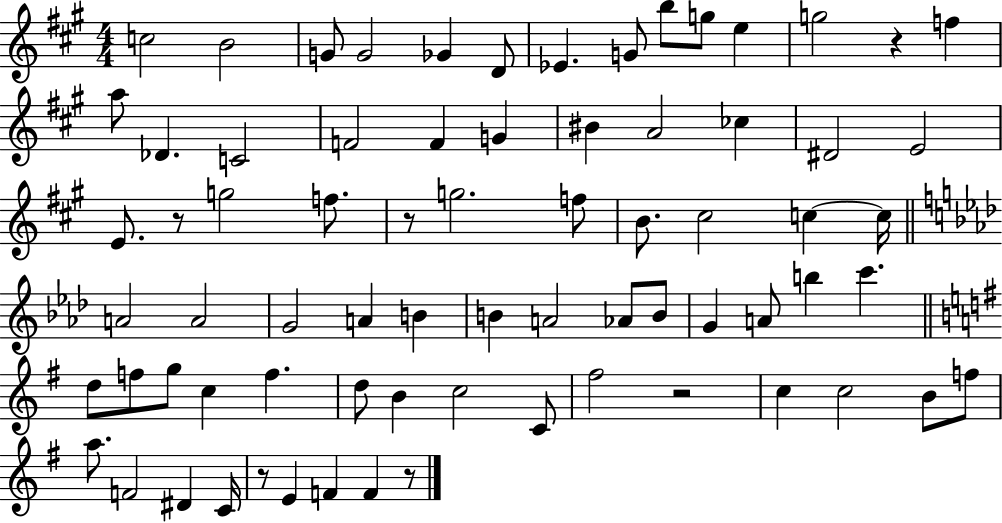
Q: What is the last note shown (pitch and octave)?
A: F4